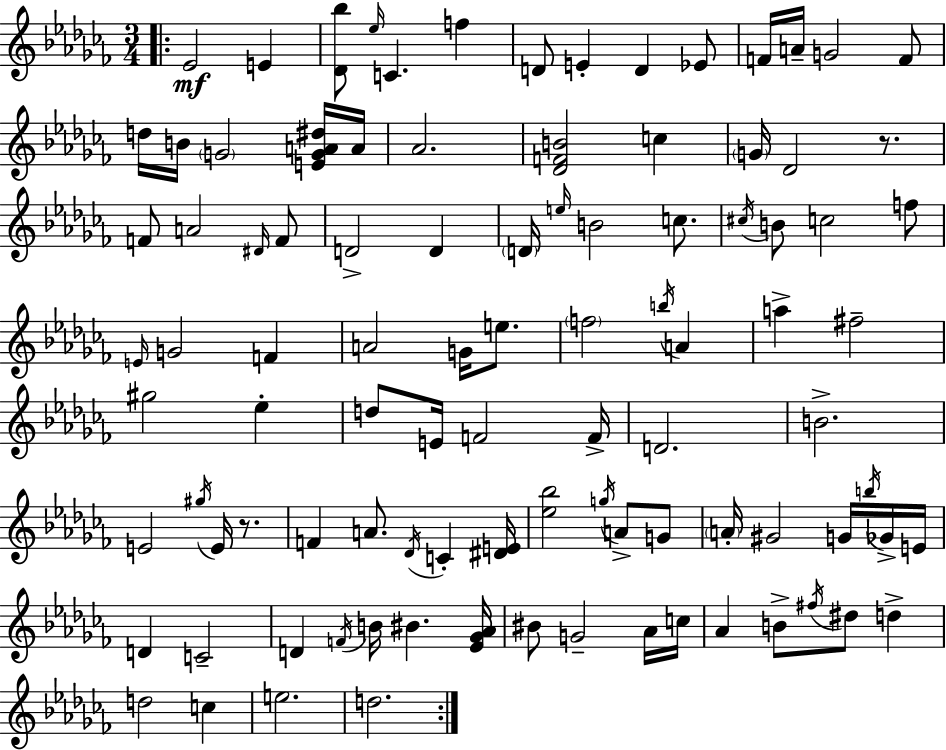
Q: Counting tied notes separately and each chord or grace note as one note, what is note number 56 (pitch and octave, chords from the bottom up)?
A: D4